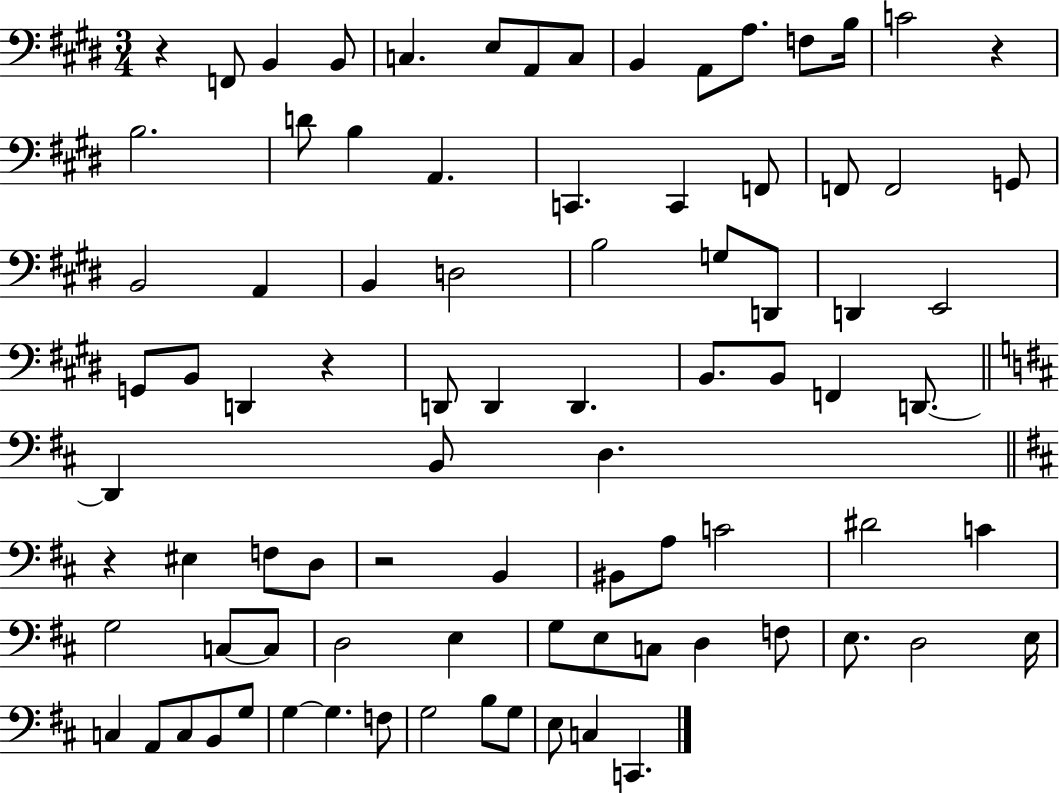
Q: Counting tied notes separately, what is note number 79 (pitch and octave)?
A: E3